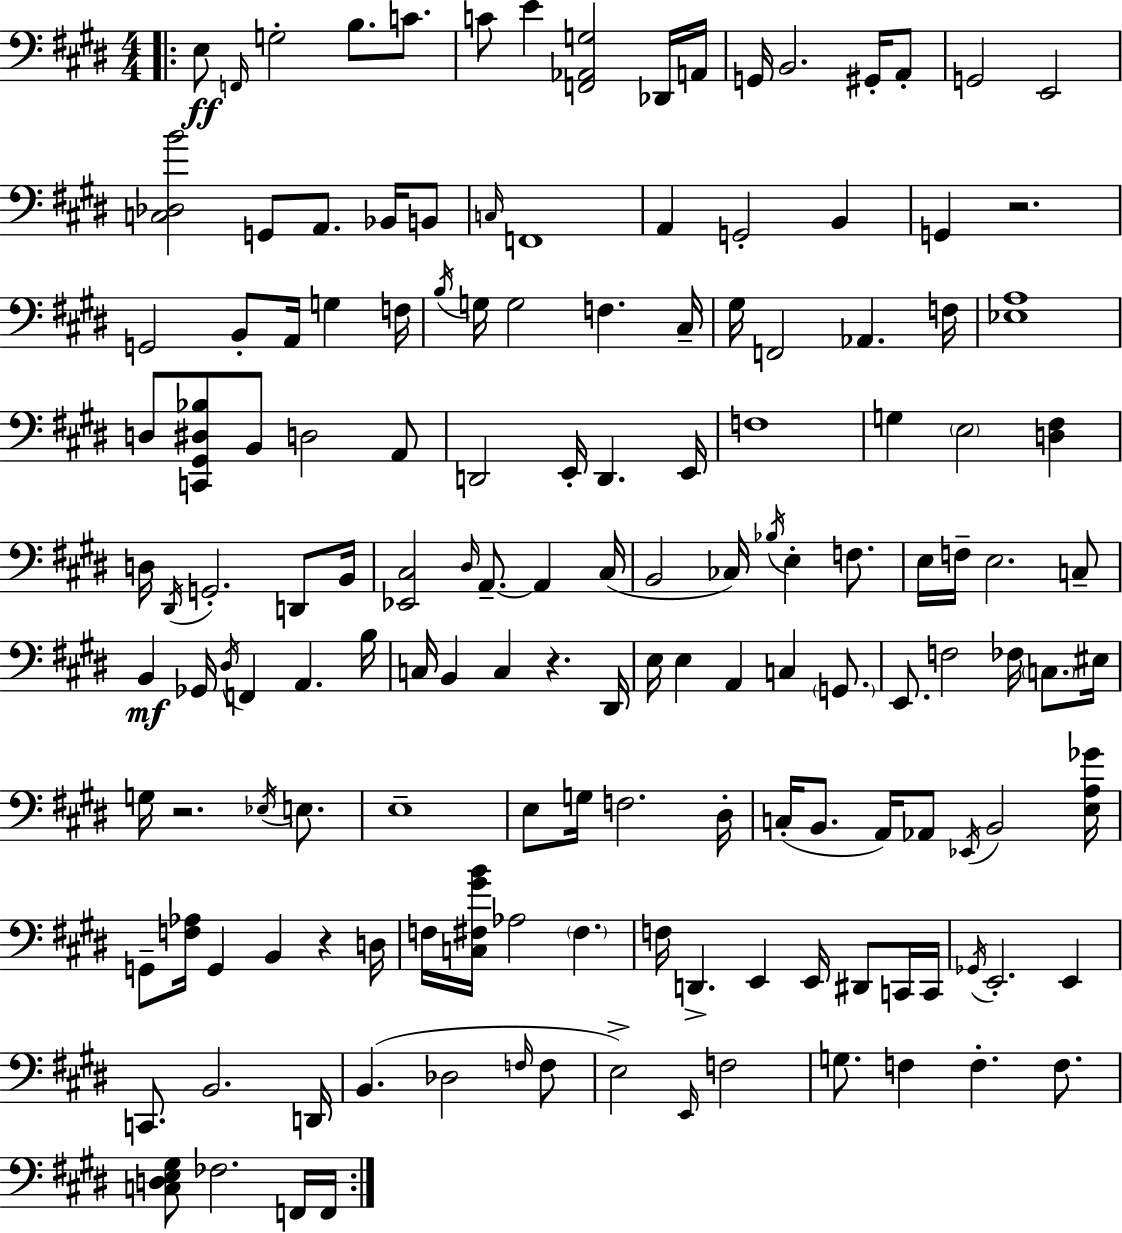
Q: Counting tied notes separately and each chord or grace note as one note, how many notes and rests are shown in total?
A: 150